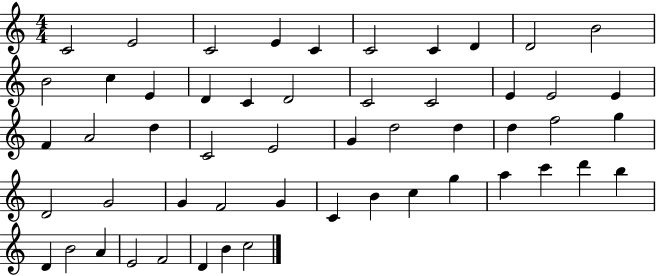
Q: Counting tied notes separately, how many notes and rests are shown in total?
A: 53